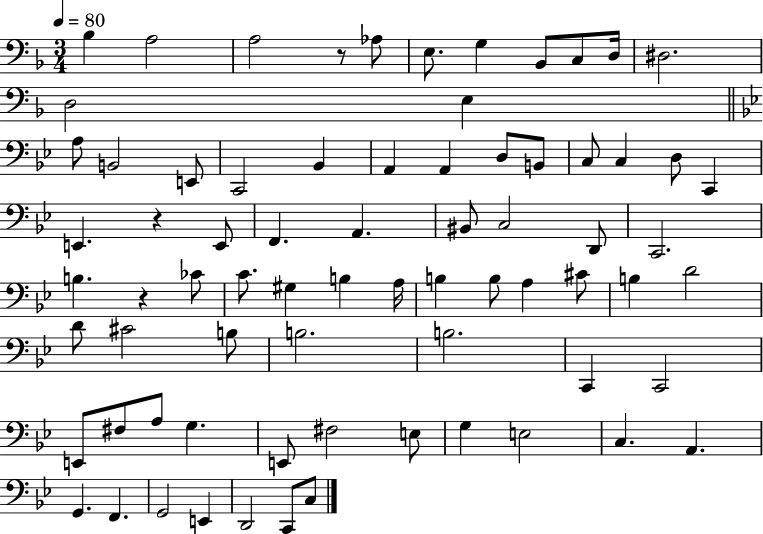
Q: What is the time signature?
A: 3/4